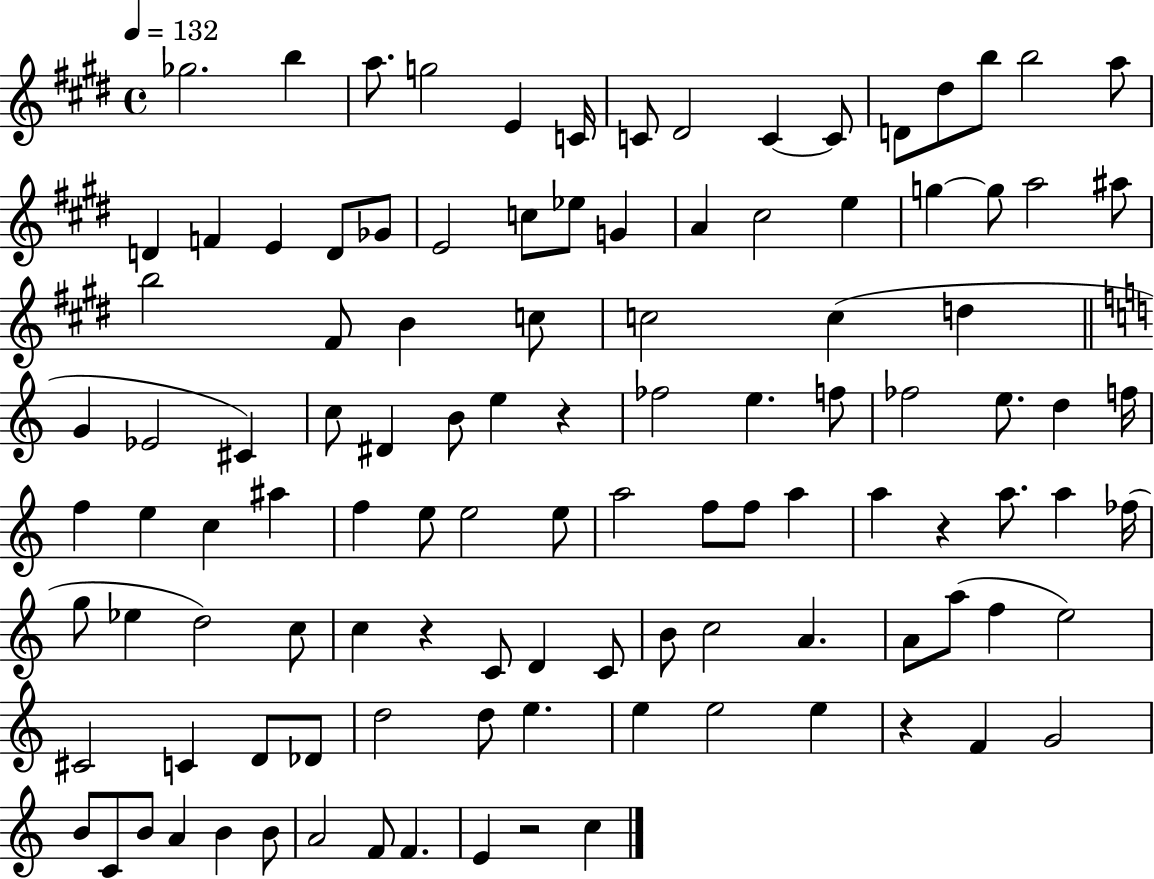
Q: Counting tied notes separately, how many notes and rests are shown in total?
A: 111